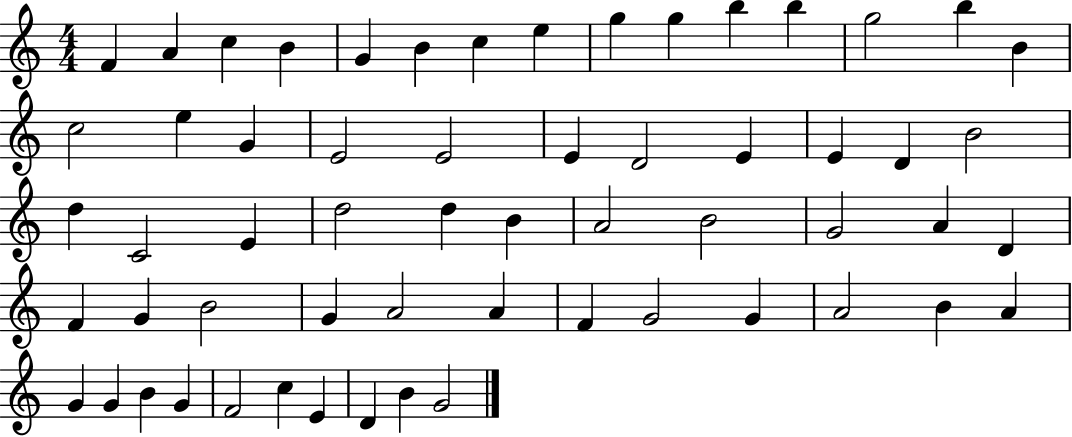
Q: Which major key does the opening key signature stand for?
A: C major